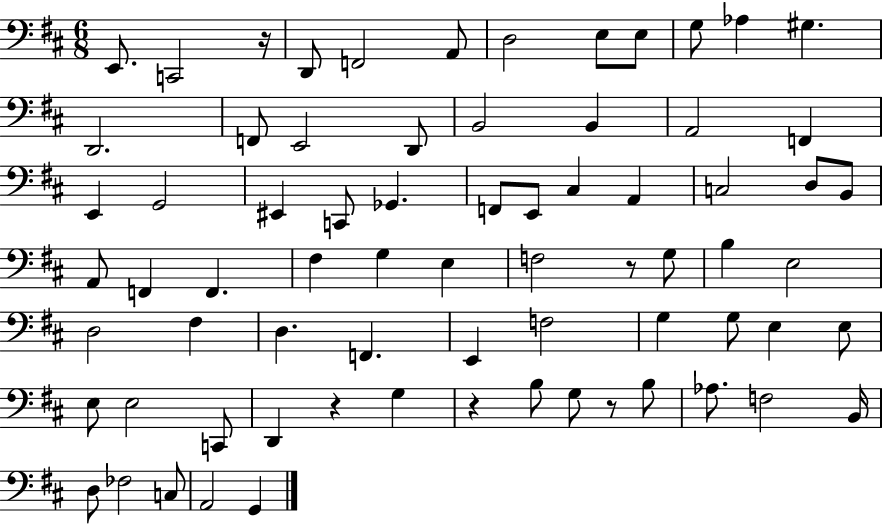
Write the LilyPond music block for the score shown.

{
  \clef bass
  \numericTimeSignature
  \time 6/8
  \key d \major
  e,8. c,2 r16 | d,8 f,2 a,8 | d2 e8 e8 | g8 aes4 gis4. | \break d,2. | f,8 e,2 d,8 | b,2 b,4 | a,2 f,4 | \break e,4 g,2 | eis,4 c,8 ges,4. | f,8 e,8 cis4 a,4 | c2 d8 b,8 | \break a,8 f,4 f,4. | fis4 g4 e4 | f2 r8 g8 | b4 e2 | \break d2 fis4 | d4. f,4. | e,4 f2 | g4 g8 e4 e8 | \break e8 e2 c,8 | d,4 r4 g4 | r4 b8 g8 r8 b8 | aes8. f2 b,16 | \break d8 fes2 c8 | a,2 g,4 | \bar "|."
}